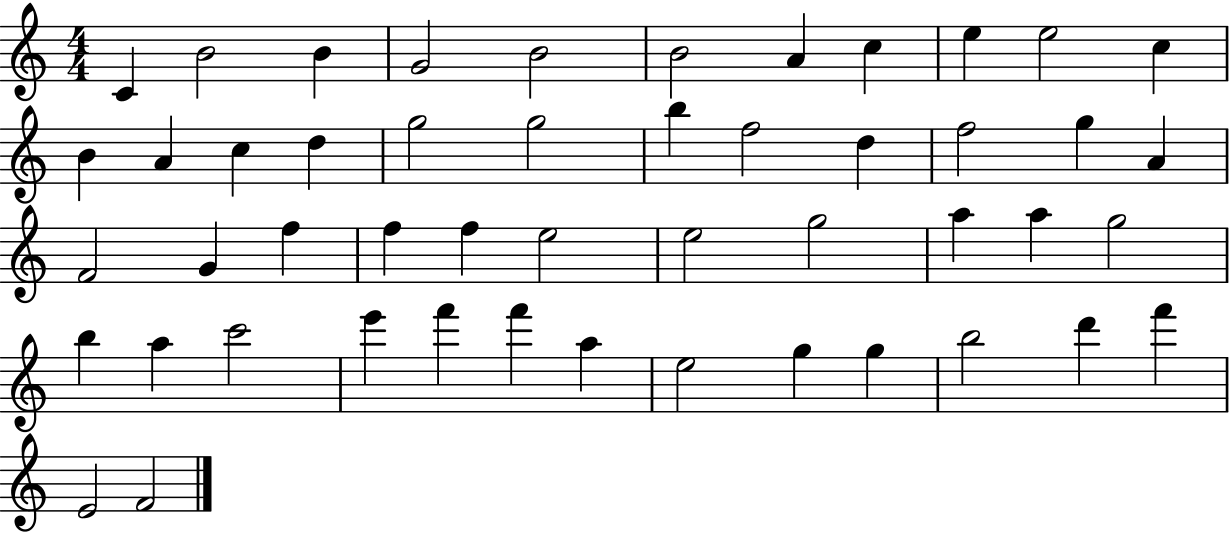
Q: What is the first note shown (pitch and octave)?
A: C4